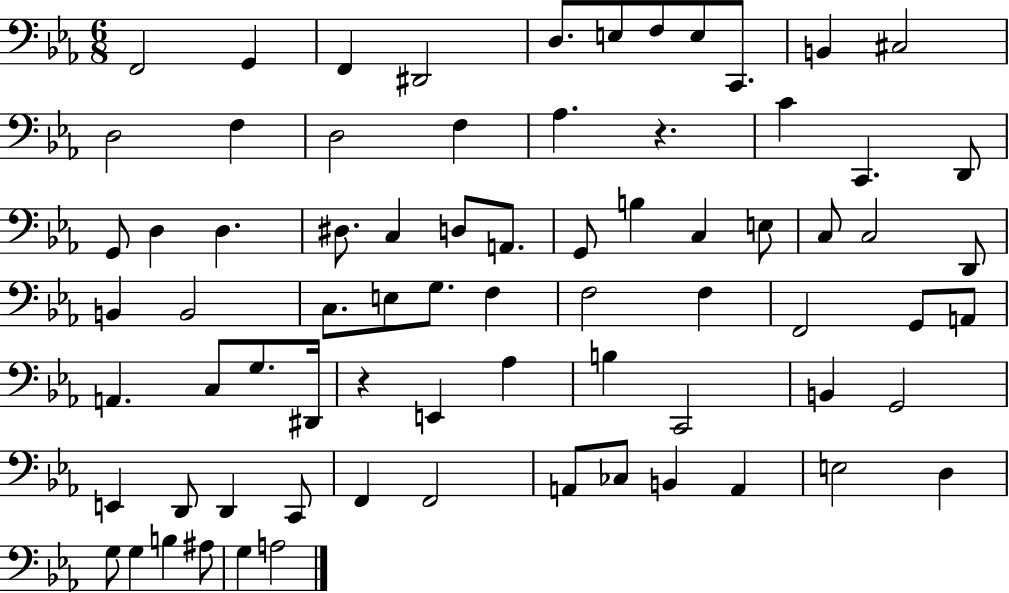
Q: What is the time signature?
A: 6/8